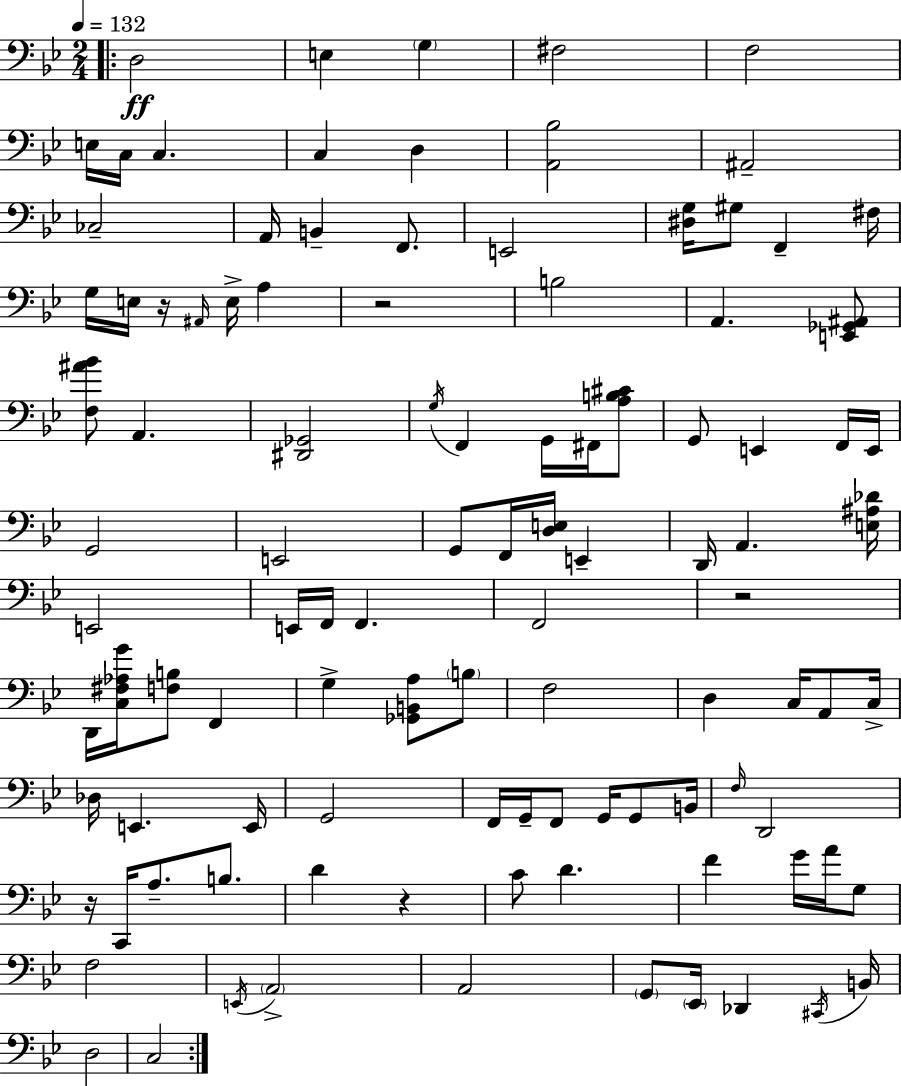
D3/h E3/q G3/q F#3/h F3/h E3/s C3/s C3/q. C3/q D3/q [A2,Bb3]/h A#2/h Cb3/h A2/s B2/q F2/e. E2/h [D#3,G3]/s G#3/e F2/q F#3/s G3/s E3/s R/s {A#2/s} E3/s A3/q R/h B3/h A2/q. [E2,Gb2,A#2]/e [F3,A#4,Bb4]/e A2/q. [D#2,Gb2]/h {G3/s} F2/q G2/s F#2/s [A3,B3,C#4]/e G2/e E2/q F2/s E2/s G2/h E2/h G2/e F2/s [D3,E3]/s E2/q D2/s A2/q. [E3,A#3,Db4]/s E2/h E2/s F2/s F2/q. F2/h R/h D2/s [C3,F#3,Ab3,G4]/s [F3,B3]/e F2/q G3/q [Gb2,B2,A3]/e B3/e F3/h D3/q C3/s A2/e C3/s Db3/s E2/q. E2/s G2/h F2/s G2/s F2/e G2/s G2/e B2/s {F3/s} D2/h R/s C2/s A3/e. B3/e. D4/q R/q C4/e D4/q. F4/q G4/s A4/s G3/e F3/h {E2/s} A2/h A2/h G2/e Eb2/s Db2/q {C#2/s} B2/s D3/h C3/h